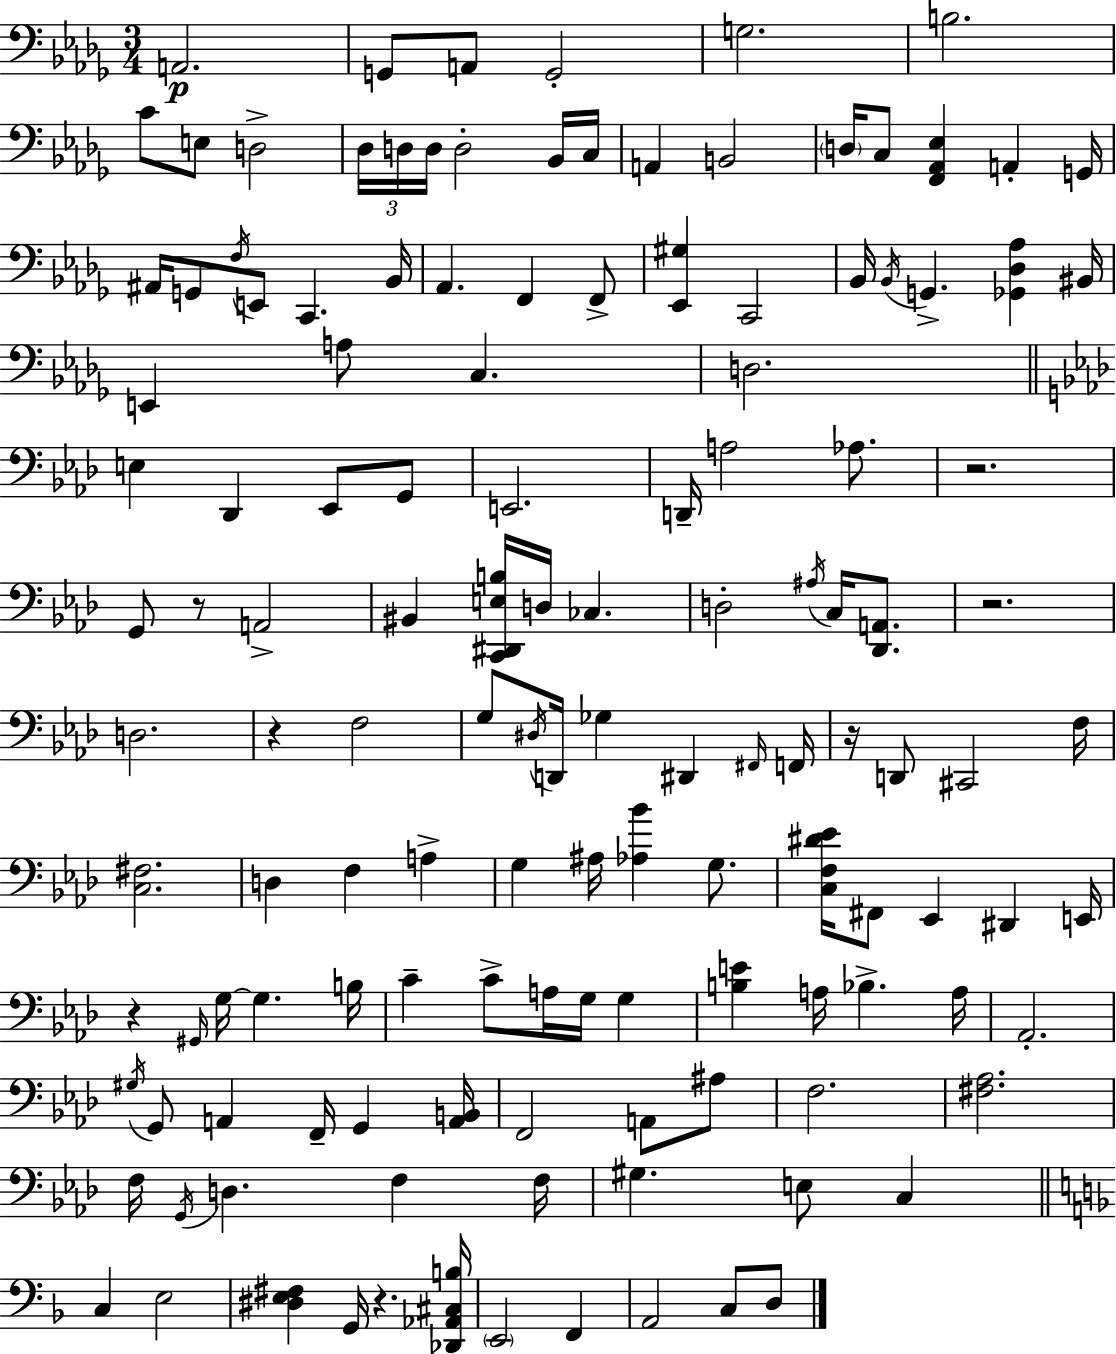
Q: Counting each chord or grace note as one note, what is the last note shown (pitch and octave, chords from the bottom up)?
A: D3